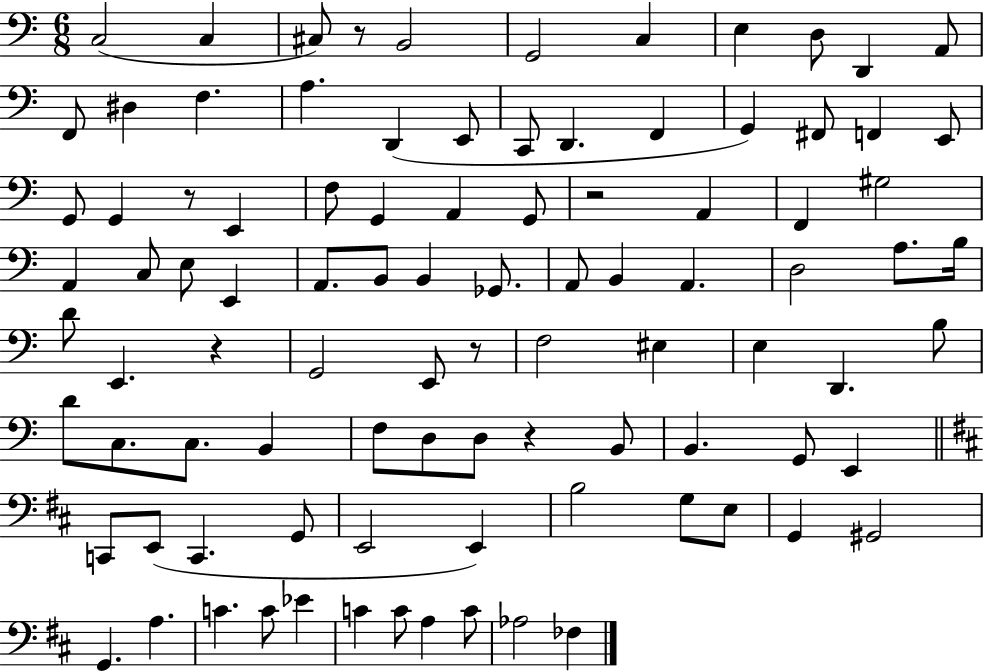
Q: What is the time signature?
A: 6/8